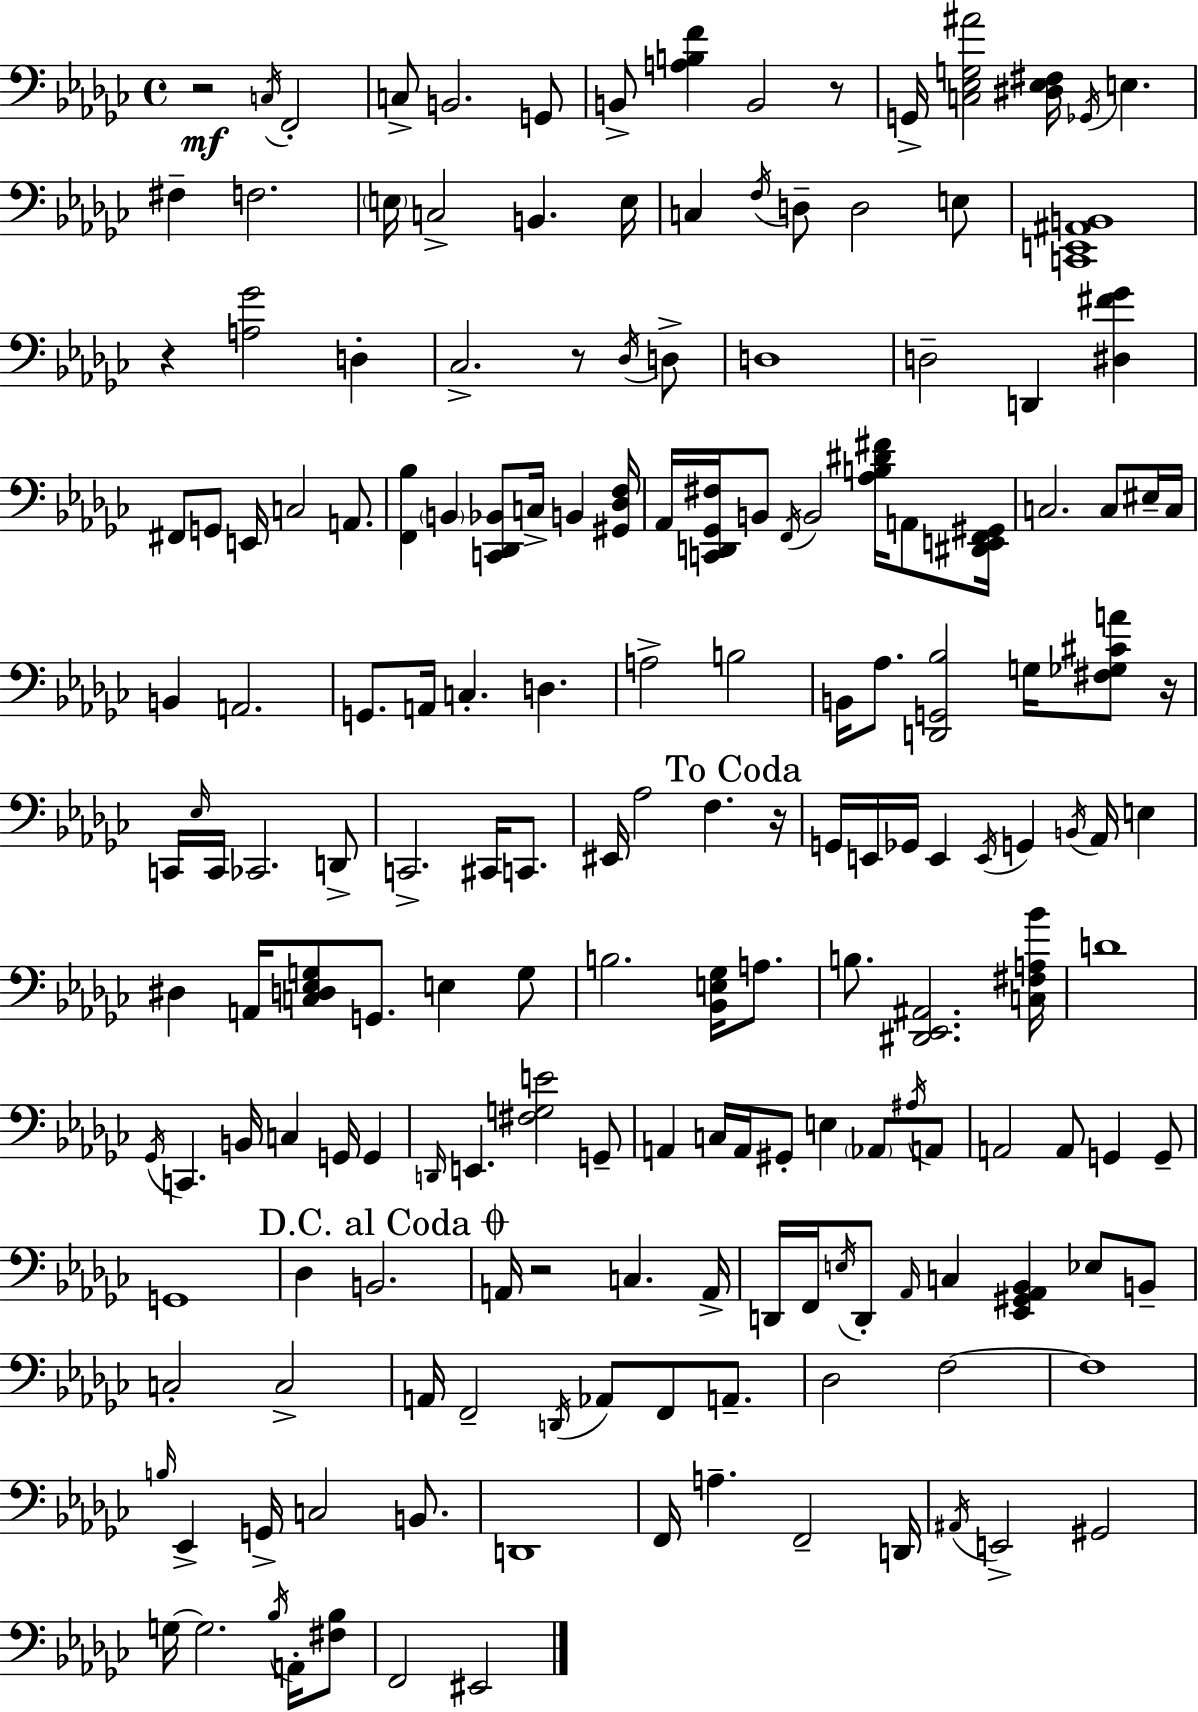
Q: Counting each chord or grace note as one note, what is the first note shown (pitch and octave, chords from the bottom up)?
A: C3